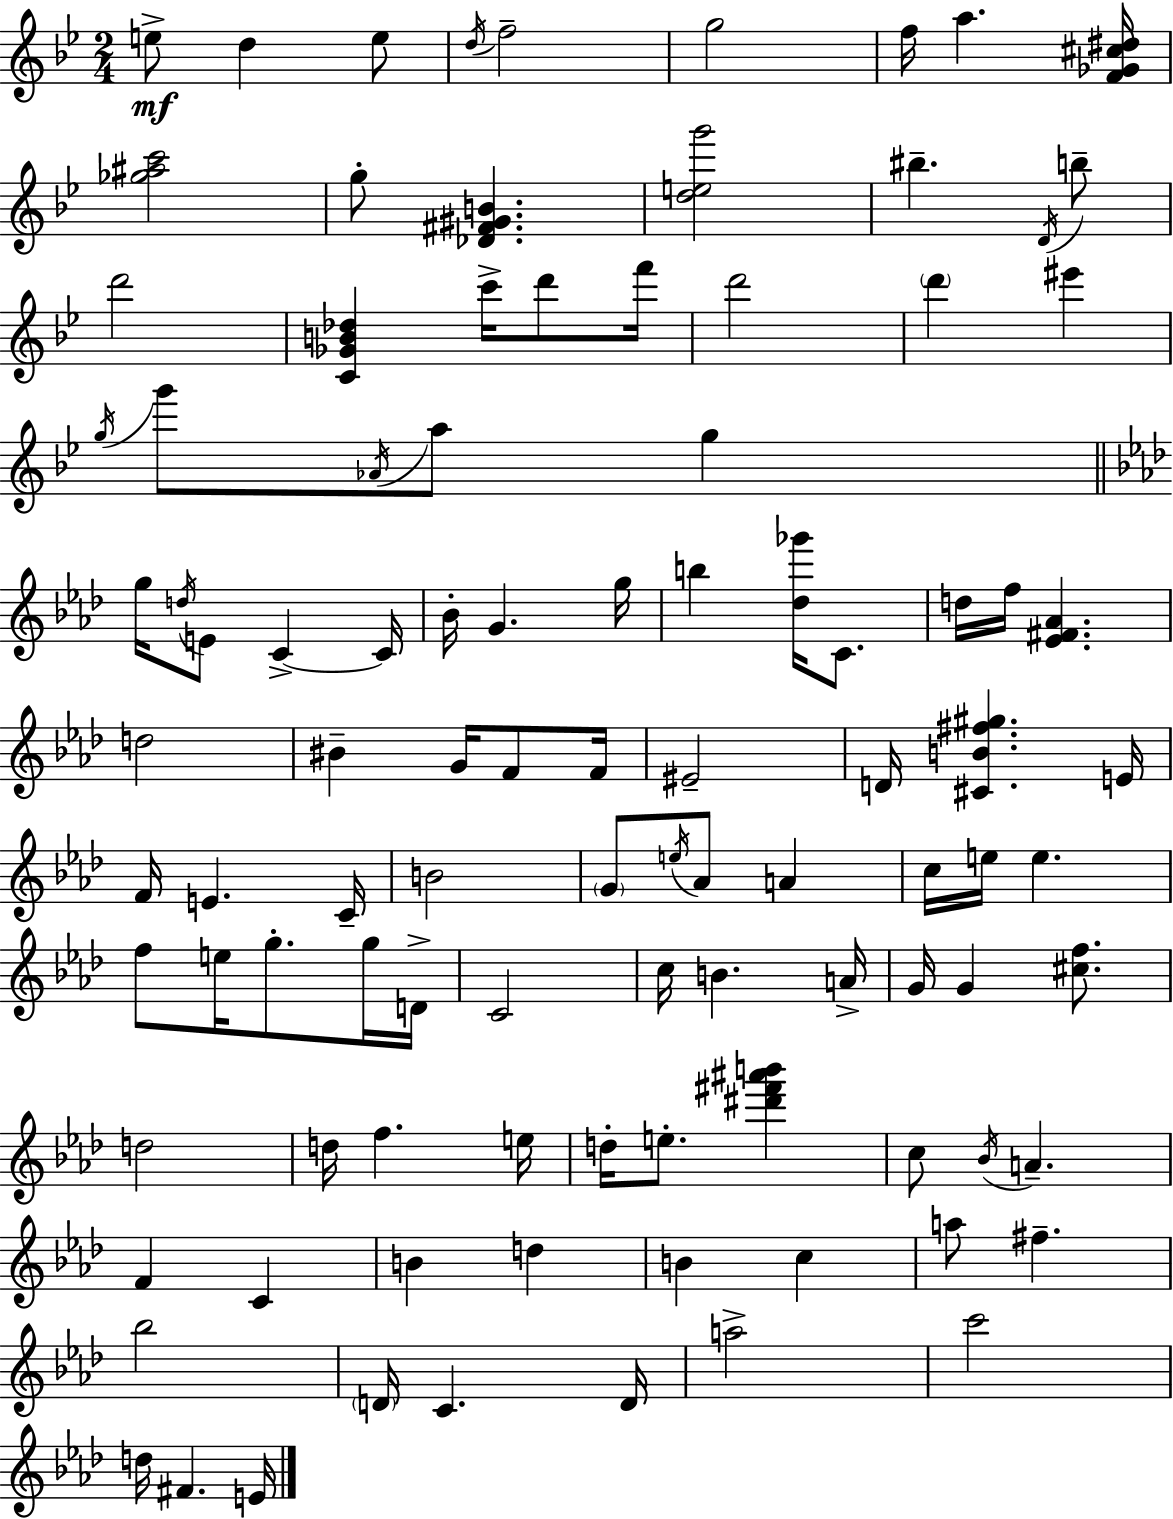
{
  \clef treble
  \numericTimeSignature
  \time 2/4
  \key g \minor
  e''8->\mf d''4 e''8 | \acciaccatura { d''16 } f''2-- | g''2 | f''16 a''4. <f' ges' cis'' dis''>16 | \break <ges'' ais'' c'''>2 | g''8-. <des' fis' gis' b'>4. | <d'' e'' g'''>2 | bis''4.-- \acciaccatura { d'16 } b''8-- | \break d'''2 | <c' ges' b' des''>4 c'''16-> d'''8 f'''16 | d'''2 | \parenthesize d'''4 eis'''4 | \break \acciaccatura { g''16 } g'''8 \acciaccatura { aes'16 } a''8 g''4 | \bar "||" \break \key aes \major g''16 \acciaccatura { d''16 } e'8 c'4->~ c'16 | bes'16-. g'4. g''16 | b''4 <des'' ges'''>16 c'8. | d''16 f''16 <ees' fis' aes'>4. | \break d''2 | bis'4-- g'16 f'8 f'16 | eis'2-- | d'16 <cis' b' fis'' gis''>4. e'16 | \break f'16 e'4. c'16-- | b'2 | \parenthesize g'8 \acciaccatura { e''16 } aes'8 a'4 | c''16 e''16 e''4. | \break f''8 e''16 g''8.-. g''16 d'16-> | c'2 | c''16 b'4. a'16-> | g'16 g'4 <cis'' f''>8. | \break d''2 | d''16 f''4. e''16 | d''16-. e''8.-. <dis''' fis''' ais''' b'''>4 | c''8 \acciaccatura { bes'16 } a'4.-- | \break f'4 c'4 | b'4 d''4 | b'4 c''4 | a''8 fis''4.-- | \break bes''2 | \parenthesize d'16 c'4. d'16 | a''2-> | c'''2 | \break d''16 fis'4. e'16 | \bar "|."
}